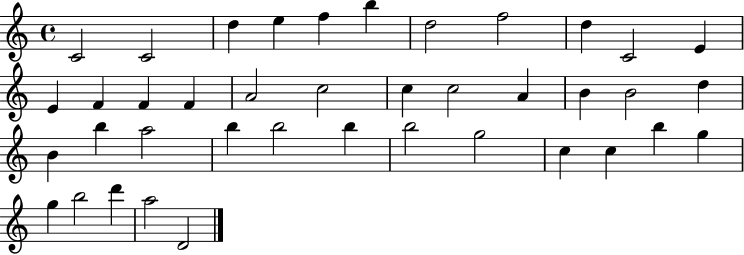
{
  \clef treble
  \time 4/4
  \defaultTimeSignature
  \key c \major
  c'2 c'2 | d''4 e''4 f''4 b''4 | d''2 f''2 | d''4 c'2 e'4 | \break e'4 f'4 f'4 f'4 | a'2 c''2 | c''4 c''2 a'4 | b'4 b'2 d''4 | \break b'4 b''4 a''2 | b''4 b''2 b''4 | b''2 g''2 | c''4 c''4 b''4 g''4 | \break g''4 b''2 d'''4 | a''2 d'2 | \bar "|."
}